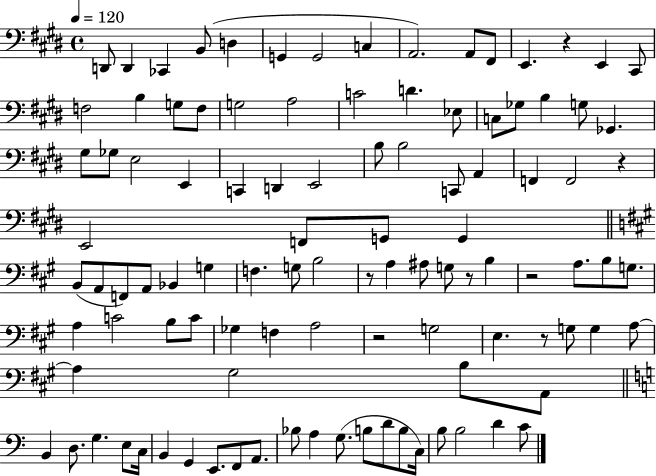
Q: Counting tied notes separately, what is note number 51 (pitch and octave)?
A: G3